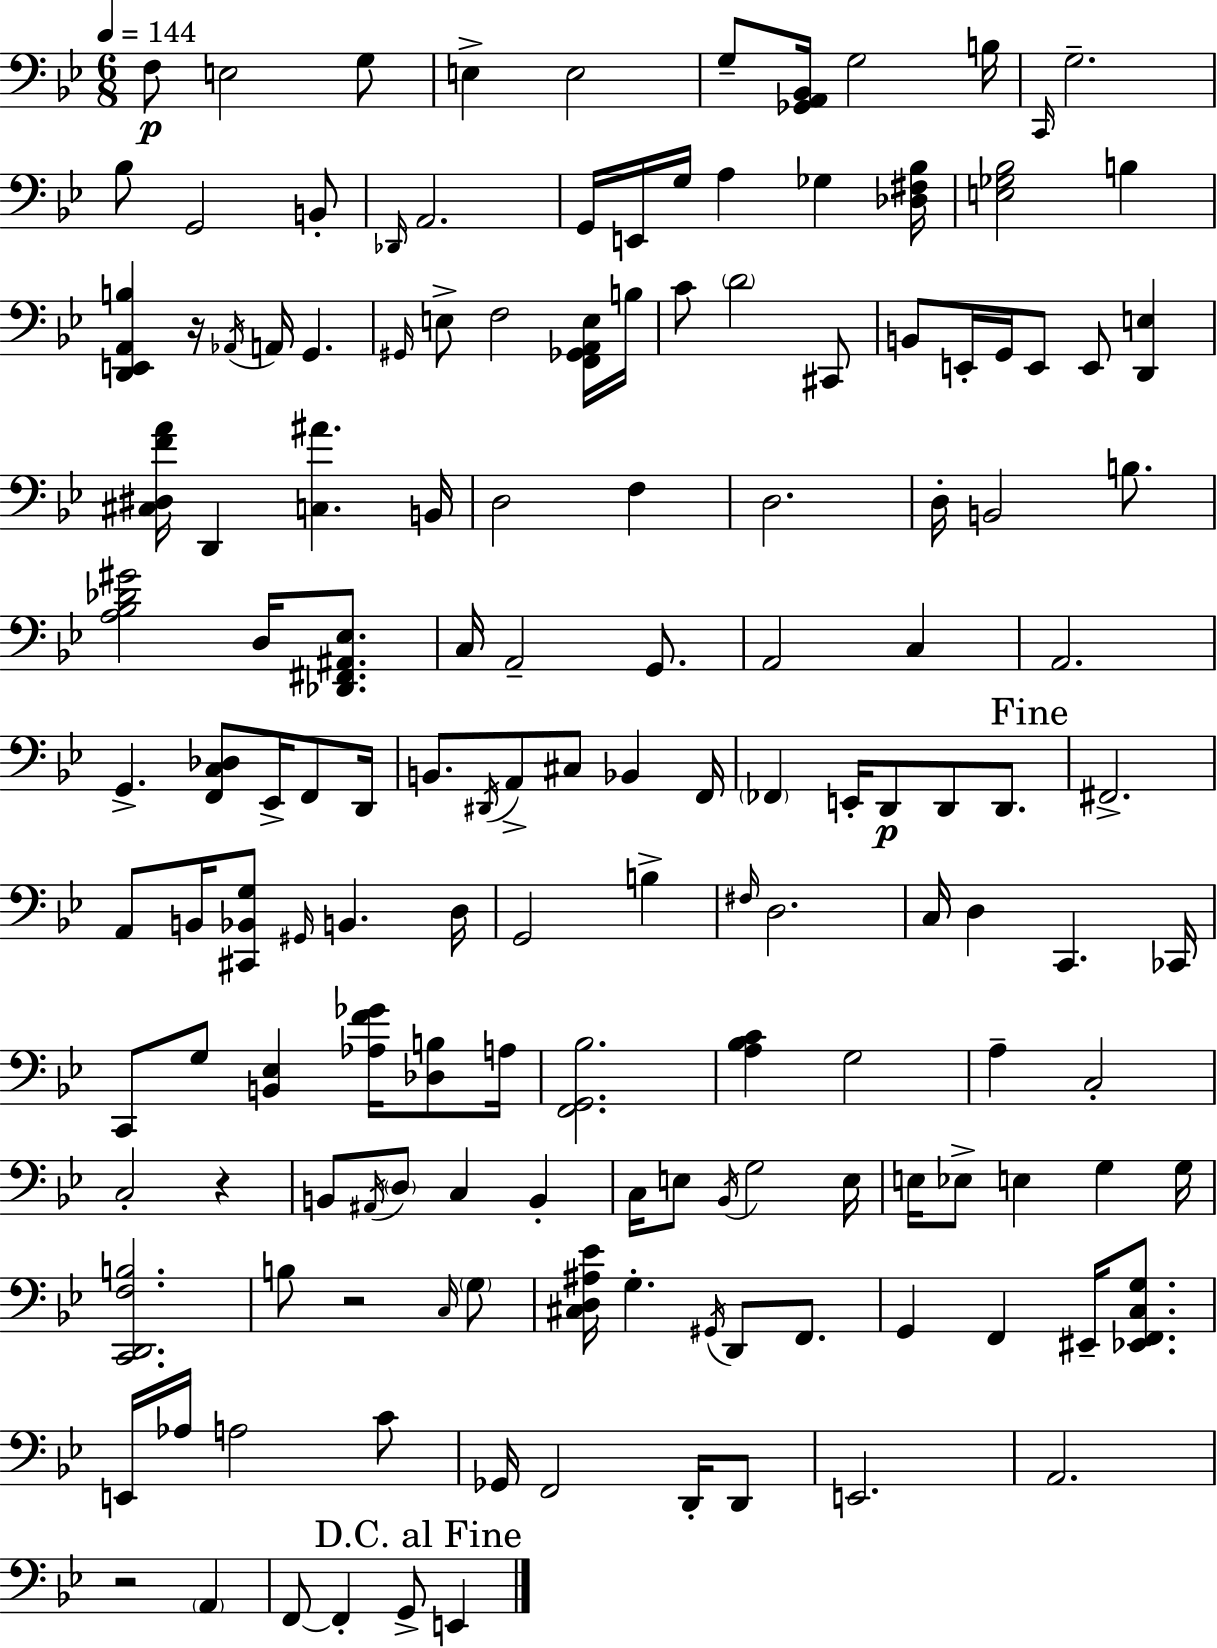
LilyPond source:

{
  \clef bass
  \numericTimeSignature
  \time 6/8
  \key bes \major
  \tempo 4 = 144
  f8\p e2 g8 | e4-> e2 | g8-- <ges, a, bes,>16 g2 b16 | \grace { c,16 } g2.-- | \break bes8 g,2 b,8-. | \grace { des,16 } a,2. | g,16 e,16 g16 a4 ges4 <des fis bes>16 | <e ges bes>2 b4 | \break <d, e, a, b>4 r16 \acciaccatura { aes,16 } a,16 g,4. | \grace { gis,16 } e8-> f2 <f, ges, a, e>16 b16 | c'8 \parenthesize d'2 cis,8 | b,8 e,16-. g,16 e,8 e,8 <d, e>4 | \break <cis dis f' a'>16 d,4 <c ais'>4. b,16 | d2 f4 | d2. | d16-. b,2 b8. | \break <a bes des' gis'>2 d16 <des, fis, ais, ees>8. | c16 a,2-- g,8. | a,2 c4 | a,2. | \break g,4.-> <f, c des>8 ees,16-> f,8 d,16 | b,8. \acciaccatura { dis,16 } a,8-> cis8 bes,4 f,16 | \parenthesize fes,4 e,16-. d,8\p d,8 d,8. | \once \override Score.RehearsalMark.break-visibility = #begin-of-line-invisible \once \override Score.RehearsalMark.self-alignment-X = #RIGHT \mark "Fine" fis,2.-> | \break a,8 b,16 <cis, bes, g>8 \grace { gis,16 } b,4. d16 | g,2 b4-> | \grace { fis16 } d2. | c16 d4 c,4. ces,16 | \break c,8 g8 <b, ees>4 <aes f' ges'>16 <des b>8 a16 | <f, g, bes>2. | <a bes c'>4 g2 | a4-- c2-. | \break c2-. r4 | b,8 \acciaccatura { ais,16 } \parenthesize d8 c4 b,4-. | c16 e8 \acciaccatura { bes,16 } g2 e16 | e16 ees8-> e4 g4 g16 | \break <c, d, f b>2. | b8 r2 \grace { c16 } \parenthesize g8 | <cis d ais ees'>16 g4.-. \acciaccatura { gis,16 } d,8 f,8. | g,4 f,4 eis,16-- <ees, f, c g>8. | \break e,16 aes16 a2 c'8 | ges,16 f,2 d,16-. d,8 | e,2. | a,2. | \break r2 \parenthesize a,4 | f,8~ f,4-. g,8-> e,4 | \once \override Score.RehearsalMark.break-visibility = #begin-of-line-invisible \once \override Score.RehearsalMark.self-alignment-X = #RIGHT \mark "D.C. al Fine" \bar "|."
}